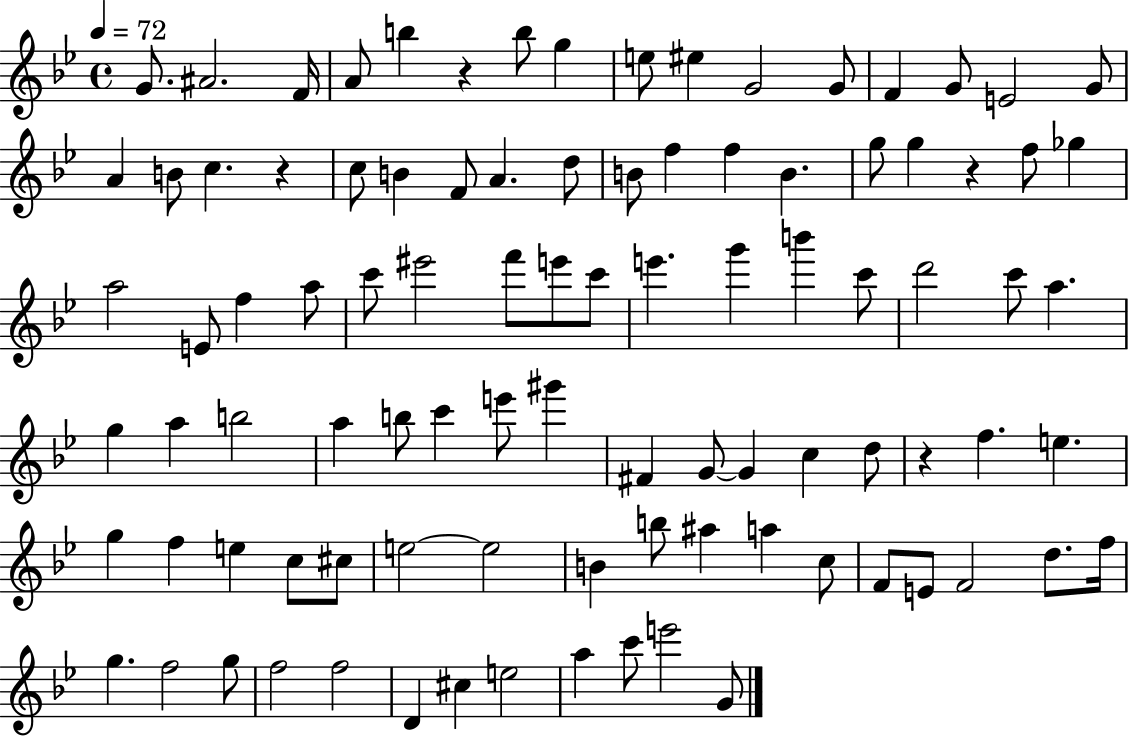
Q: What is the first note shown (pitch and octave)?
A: G4